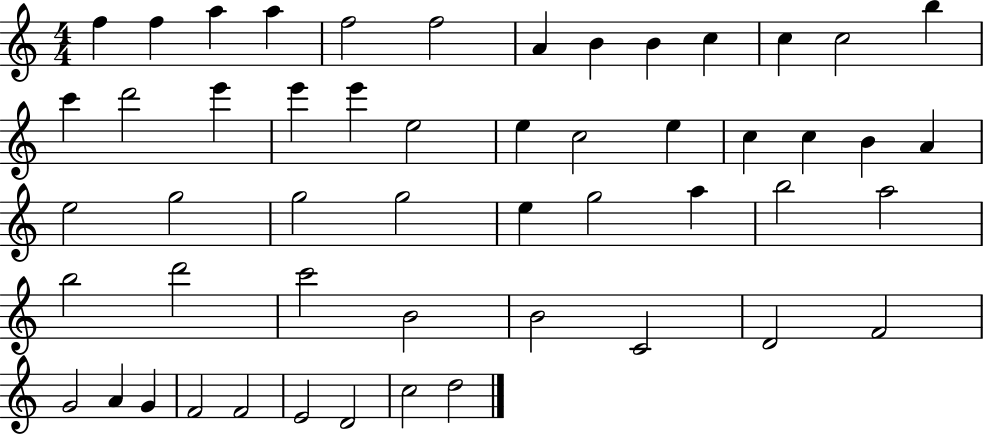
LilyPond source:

{
  \clef treble
  \numericTimeSignature
  \time 4/4
  \key c \major
  f''4 f''4 a''4 a''4 | f''2 f''2 | a'4 b'4 b'4 c''4 | c''4 c''2 b''4 | \break c'''4 d'''2 e'''4 | e'''4 e'''4 e''2 | e''4 c''2 e''4 | c''4 c''4 b'4 a'4 | \break e''2 g''2 | g''2 g''2 | e''4 g''2 a''4 | b''2 a''2 | \break b''2 d'''2 | c'''2 b'2 | b'2 c'2 | d'2 f'2 | \break g'2 a'4 g'4 | f'2 f'2 | e'2 d'2 | c''2 d''2 | \break \bar "|."
}